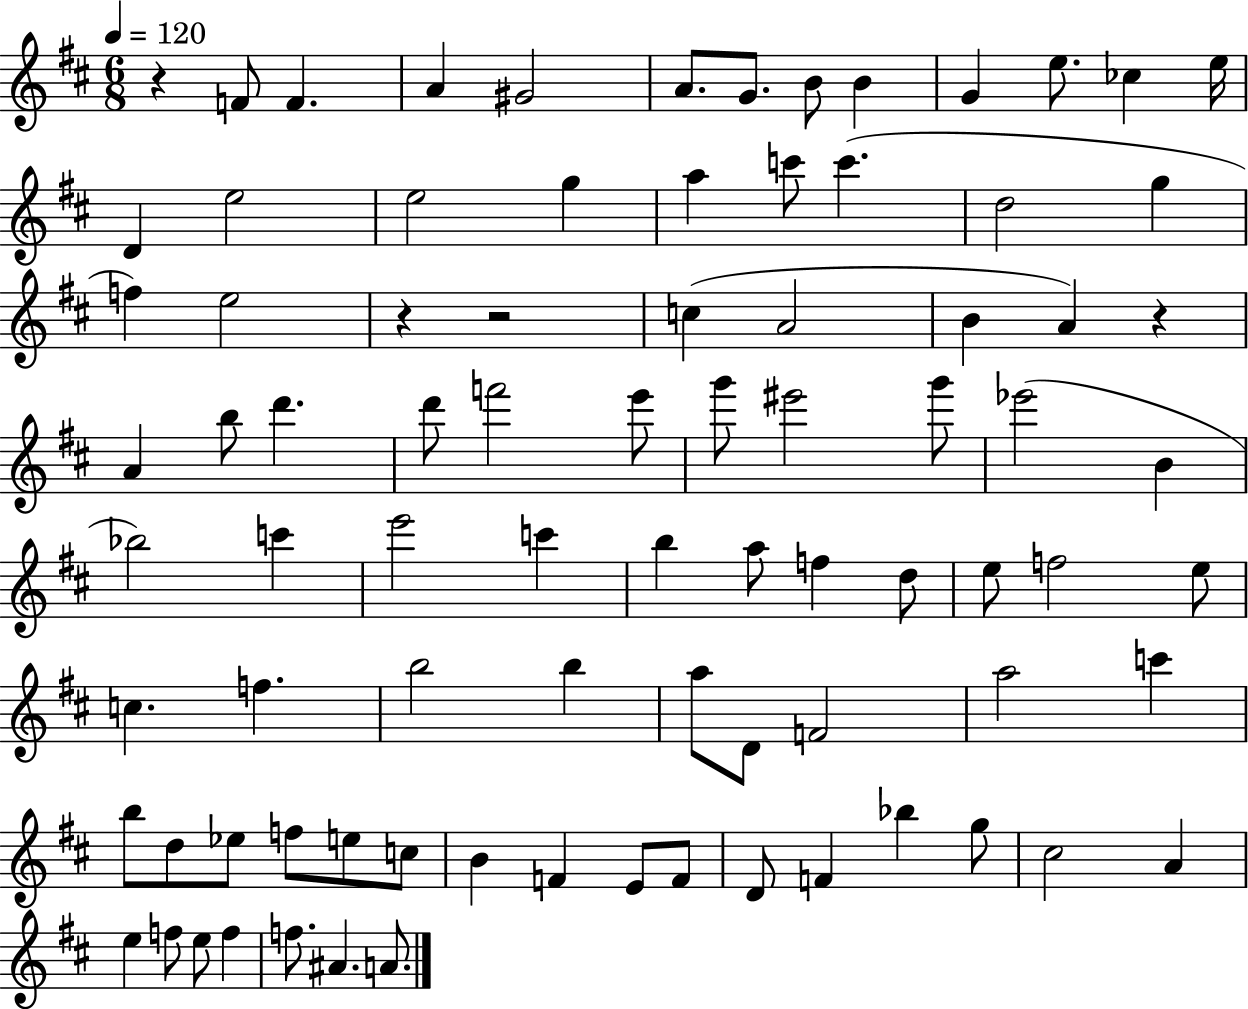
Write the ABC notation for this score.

X:1
T:
M:6/8
L:1/8
Q:1/4=120
K:D
z2 =F =F3 | A2 ^G4 | A3/2 G3/2 B B2 | G2 e3/2 _c2 e/2 |
D2 e4 | e4 g2 | a2 =c' (=c'3 | d4 g2 |
=f2) e4 | z2 z4 | (=c2 A4 | B2 A2) z2 |
A2 b d'3 | d' =f'4 e' | g' ^e'4 g' | (_e'4 B2 |
_b4) =c'2 | e'4 =c'2 | b2 a =f2 d | e =f4 e |
=c3 =f3 | b4 b2 | a D =F4 | a4 =c'2 |
b d _e =f =e =c | B2 =F2 E =F | D =F2 _b2 g | c4 A2 |
e2 =f e =f2 | =f3/2 ^A3 =A3/2 |]